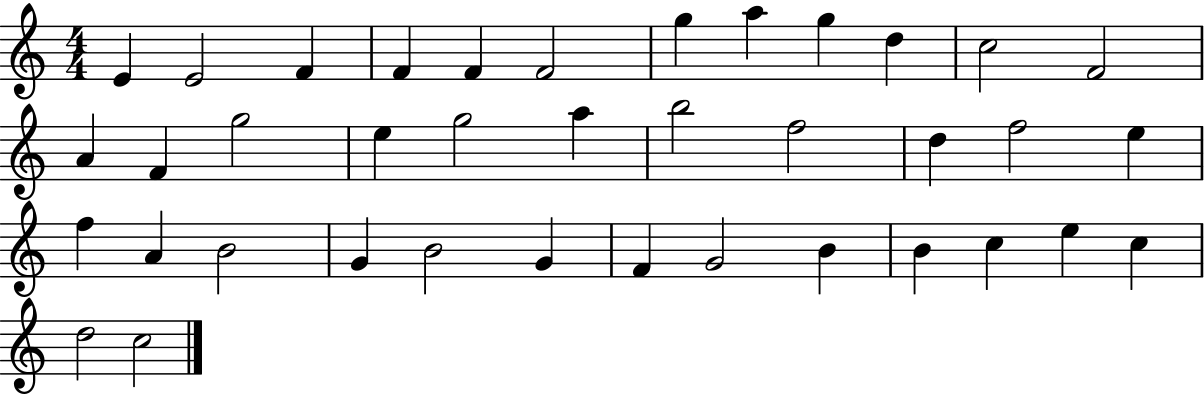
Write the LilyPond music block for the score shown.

{
  \clef treble
  \numericTimeSignature
  \time 4/4
  \key c \major
  e'4 e'2 f'4 | f'4 f'4 f'2 | g''4 a''4 g''4 d''4 | c''2 f'2 | \break a'4 f'4 g''2 | e''4 g''2 a''4 | b''2 f''2 | d''4 f''2 e''4 | \break f''4 a'4 b'2 | g'4 b'2 g'4 | f'4 g'2 b'4 | b'4 c''4 e''4 c''4 | \break d''2 c''2 | \bar "|."
}